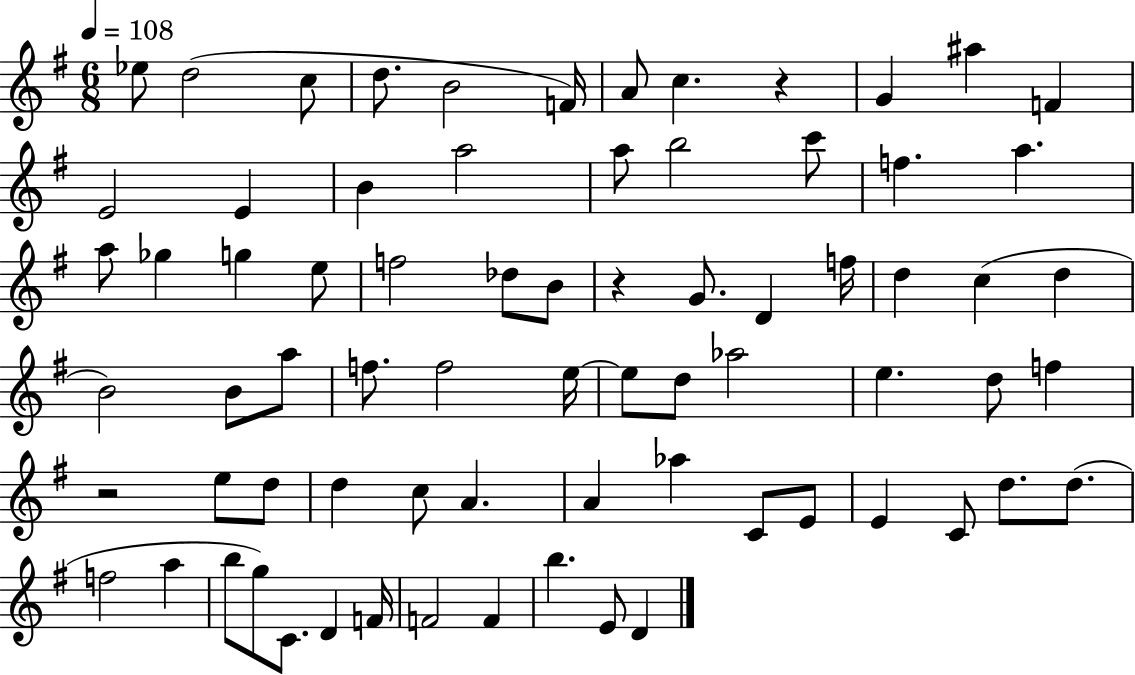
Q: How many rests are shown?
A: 3